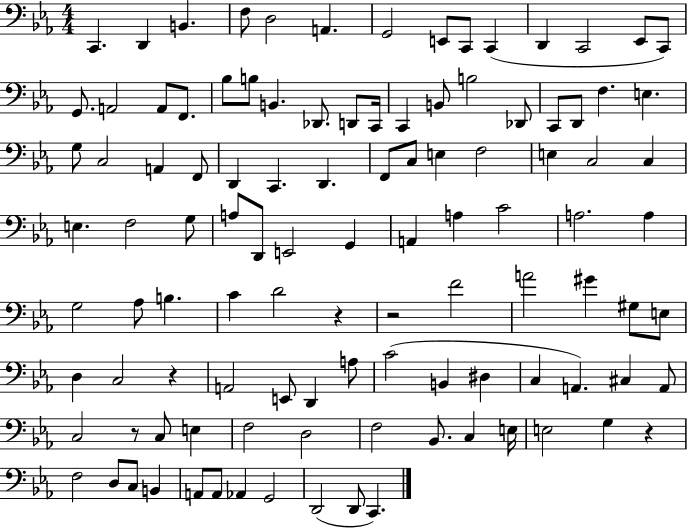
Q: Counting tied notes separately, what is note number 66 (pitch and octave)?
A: G#4